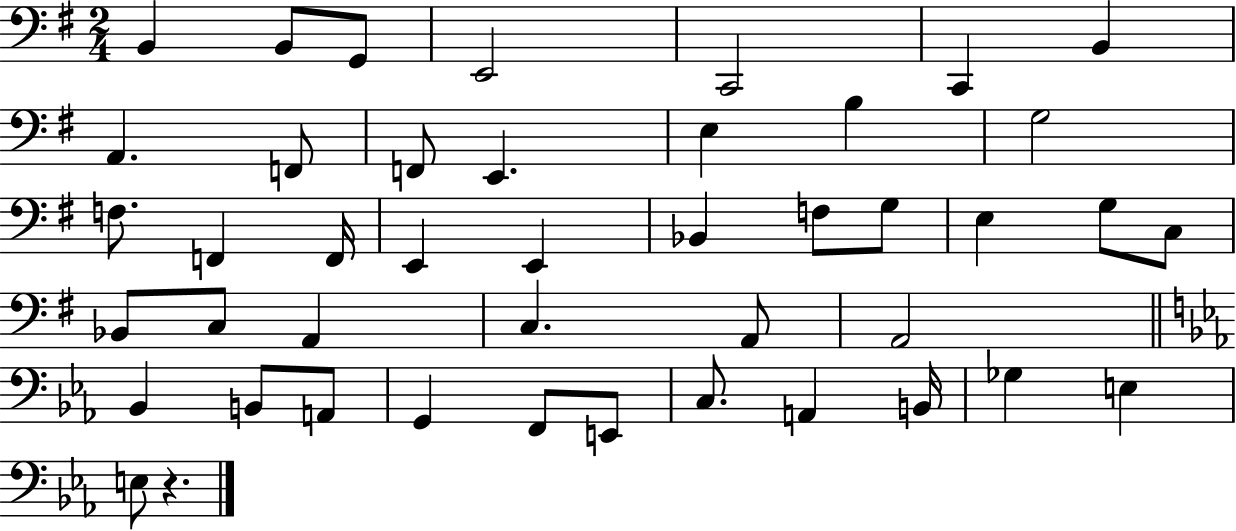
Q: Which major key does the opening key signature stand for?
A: G major